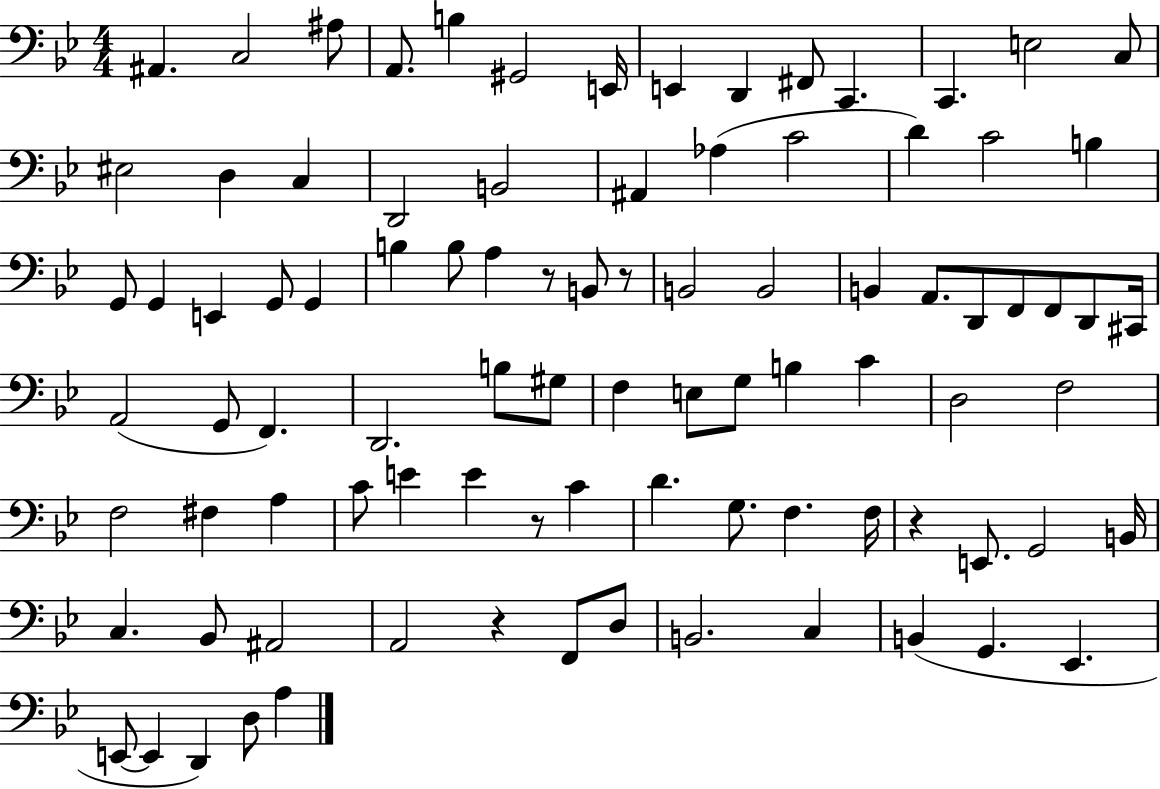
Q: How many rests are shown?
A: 5